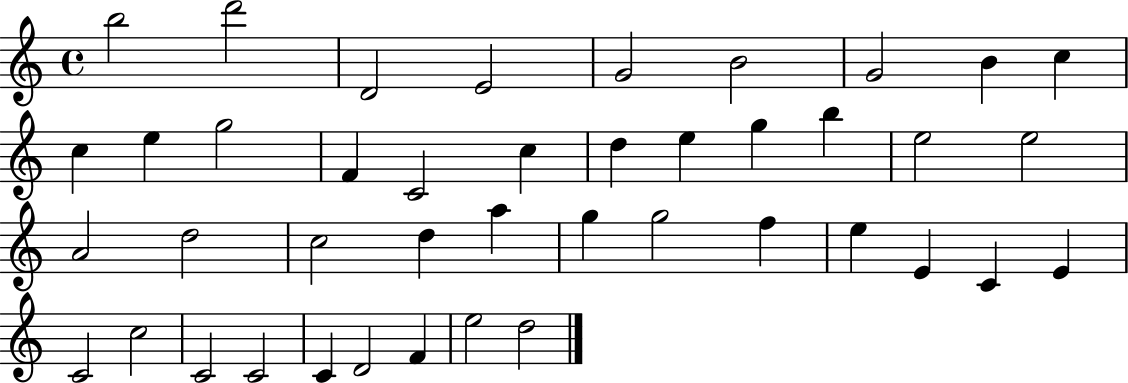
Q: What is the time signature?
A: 4/4